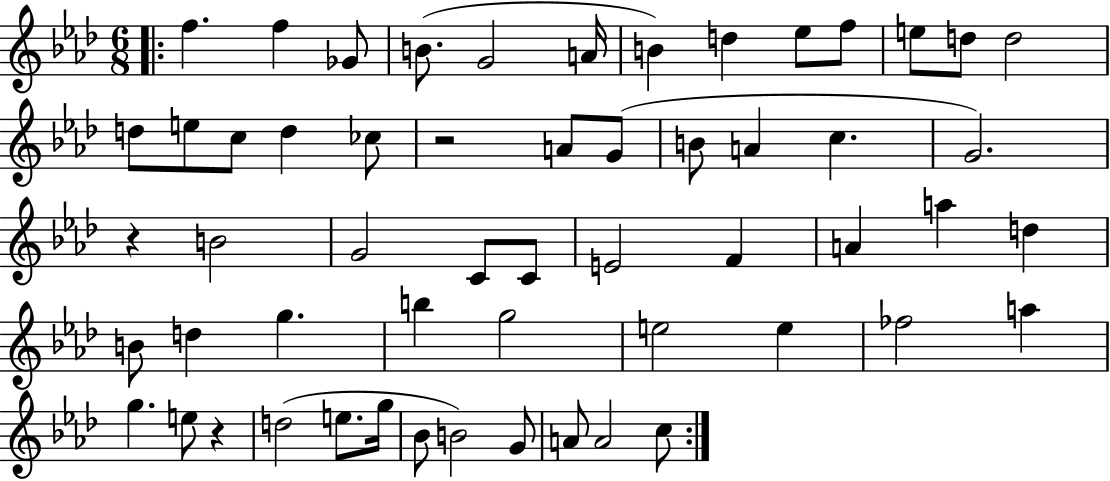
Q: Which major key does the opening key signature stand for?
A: Ab major